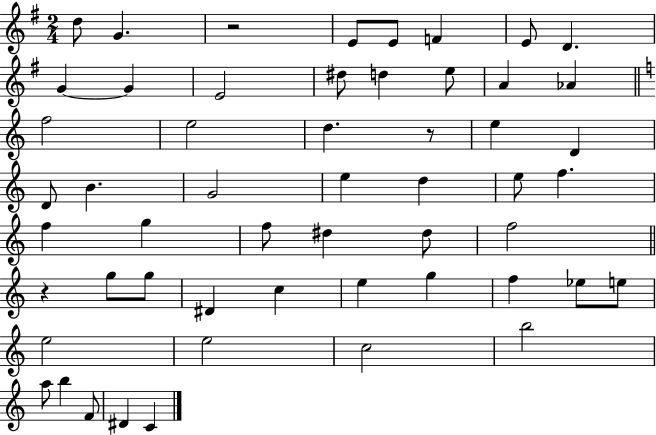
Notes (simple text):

D5/e G4/q. R/h E4/e E4/e F4/q E4/e D4/q. G4/q G4/q E4/h D#5/e D5/q E5/e A4/q Ab4/q F5/h E5/h D5/q. R/e E5/q D4/q D4/e B4/q. G4/h E5/q D5/q E5/e F5/q. F5/q G5/q F5/e D#5/q D#5/e F5/h R/q G5/e G5/e D#4/q C5/q E5/q G5/q F5/q Eb5/e E5/e E5/h E5/h C5/h B5/h A5/e B5/q F4/e D#4/q C4/q